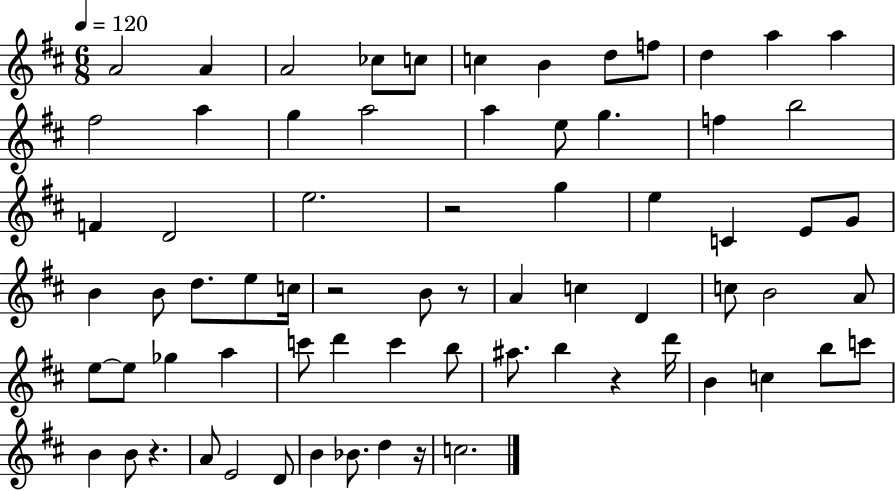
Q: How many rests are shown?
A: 6